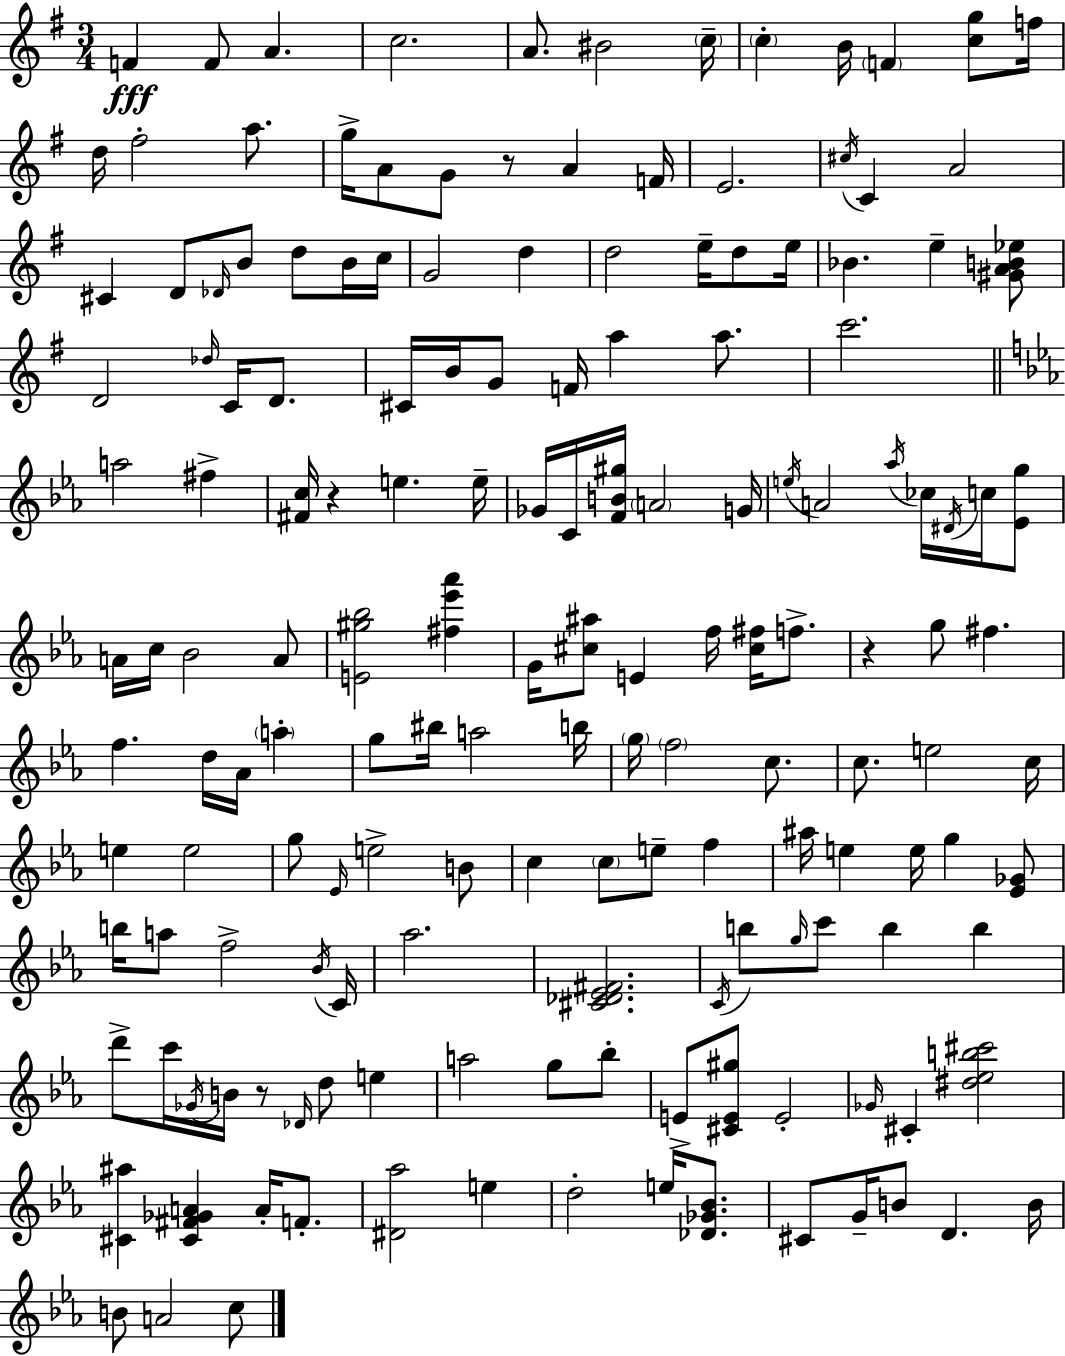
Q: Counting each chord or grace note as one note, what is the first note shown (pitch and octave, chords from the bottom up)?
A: F4